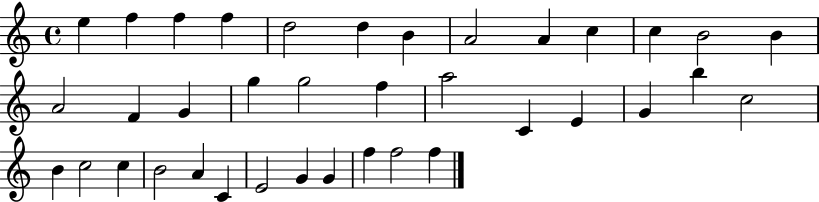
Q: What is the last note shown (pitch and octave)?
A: F5